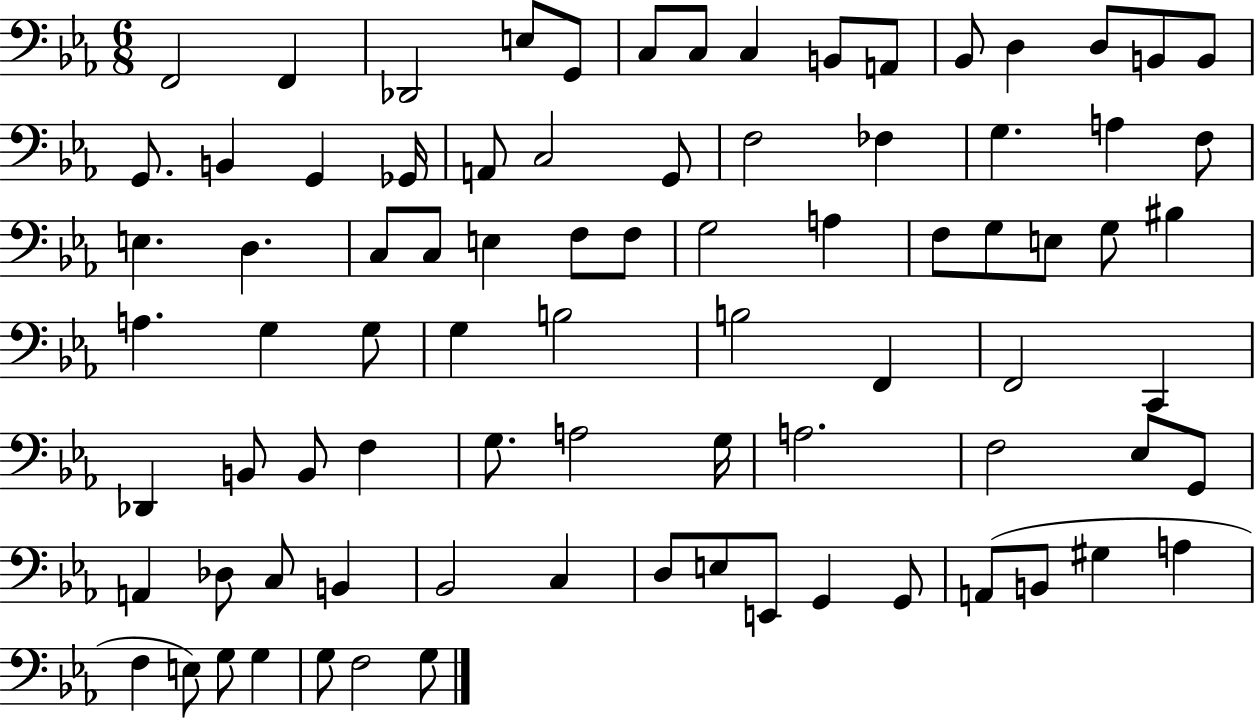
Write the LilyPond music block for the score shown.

{
  \clef bass
  \numericTimeSignature
  \time 6/8
  \key ees \major
  f,2 f,4 | des,2 e8 g,8 | c8 c8 c4 b,8 a,8 | bes,8 d4 d8 b,8 b,8 | \break g,8. b,4 g,4 ges,16 | a,8 c2 g,8 | f2 fes4 | g4. a4 f8 | \break e4. d4. | c8 c8 e4 f8 f8 | g2 a4 | f8 g8 e8 g8 bis4 | \break a4. g4 g8 | g4 b2 | b2 f,4 | f,2 c,4 | \break des,4 b,8 b,8 f4 | g8. a2 g16 | a2. | f2 ees8 g,8 | \break a,4 des8 c8 b,4 | bes,2 c4 | d8 e8 e,8 g,4 g,8 | a,8( b,8 gis4 a4 | \break f4 e8) g8 g4 | g8 f2 g8 | \bar "|."
}